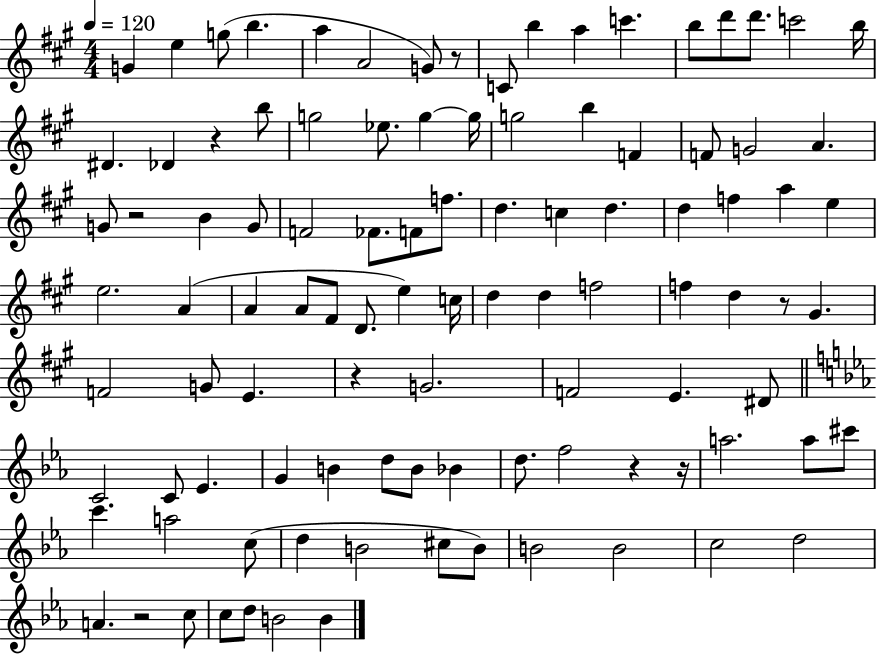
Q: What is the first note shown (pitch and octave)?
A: G4